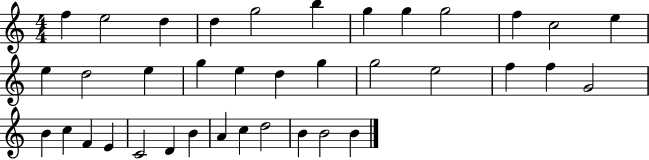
{
  \clef treble
  \numericTimeSignature
  \time 4/4
  \key c \major
  f''4 e''2 d''4 | d''4 g''2 b''4 | g''4 g''4 g''2 | f''4 c''2 e''4 | \break e''4 d''2 e''4 | g''4 e''4 d''4 g''4 | g''2 e''2 | f''4 f''4 g'2 | \break b'4 c''4 f'4 e'4 | c'2 d'4 b'4 | a'4 c''4 d''2 | b'4 b'2 b'4 | \break \bar "|."
}